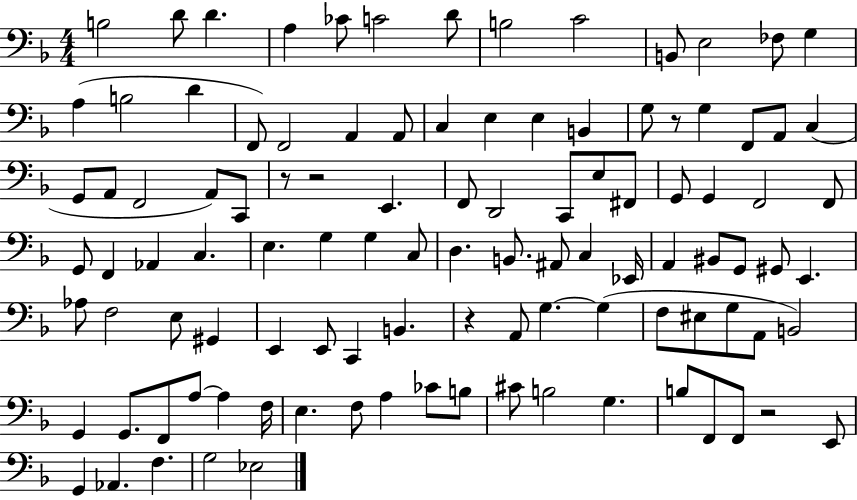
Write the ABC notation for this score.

X:1
T:
M:4/4
L:1/8
K:F clef=bass
=B,4 D D3 | A,2 _C =C4 D | =B,4 C4 | =B,, E,4 _F, G,2 |
(A,2 =B,4 D2 | F,,) F,,4 A,,2 A,, | C,2 E,2 E,2 =B,,2 | G, z G,2 F,, A,, (C,2 |
G,, A,, F,,4 A,,) C,, | z z4 E,,3 | F,, D,,4 C,, E, ^F,, | G,, G,,2 F,,4 F,, |
G,, F,,2 _A,,2 C,3 | E,3 G,2 G,2 C, | D,3 =B,,3/2 ^A,, C,2 _E,,/2 | A,,2 ^B,, G,, ^G,, E,,3 |
_A, F,4 E, ^G,,2 | E,,2 E,, C,,2 =B,,3 | z2 A,, G,3- (G,2 | F, ^E, G, A,, =B,,4) |
G,,2 G,,3/2 F,, A,- A,2 F,/2 | E,3 F, A,2 _C =B, | ^C =B,4 G,3 | =B, F,, F,, z4 E,, |
G,,2 _A,,3 F,3 | G,4 _E,4 |]